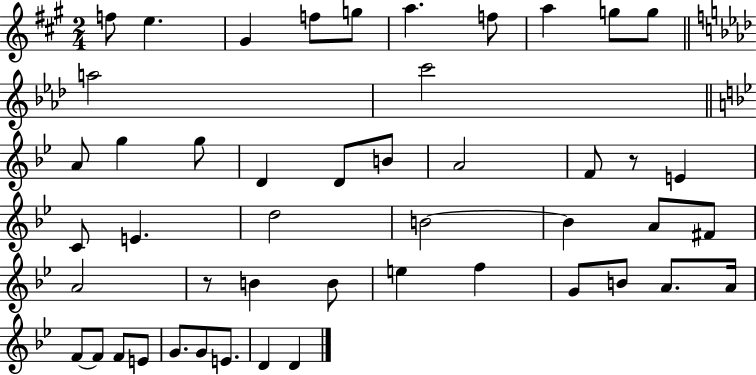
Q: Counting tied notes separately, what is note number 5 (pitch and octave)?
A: G5